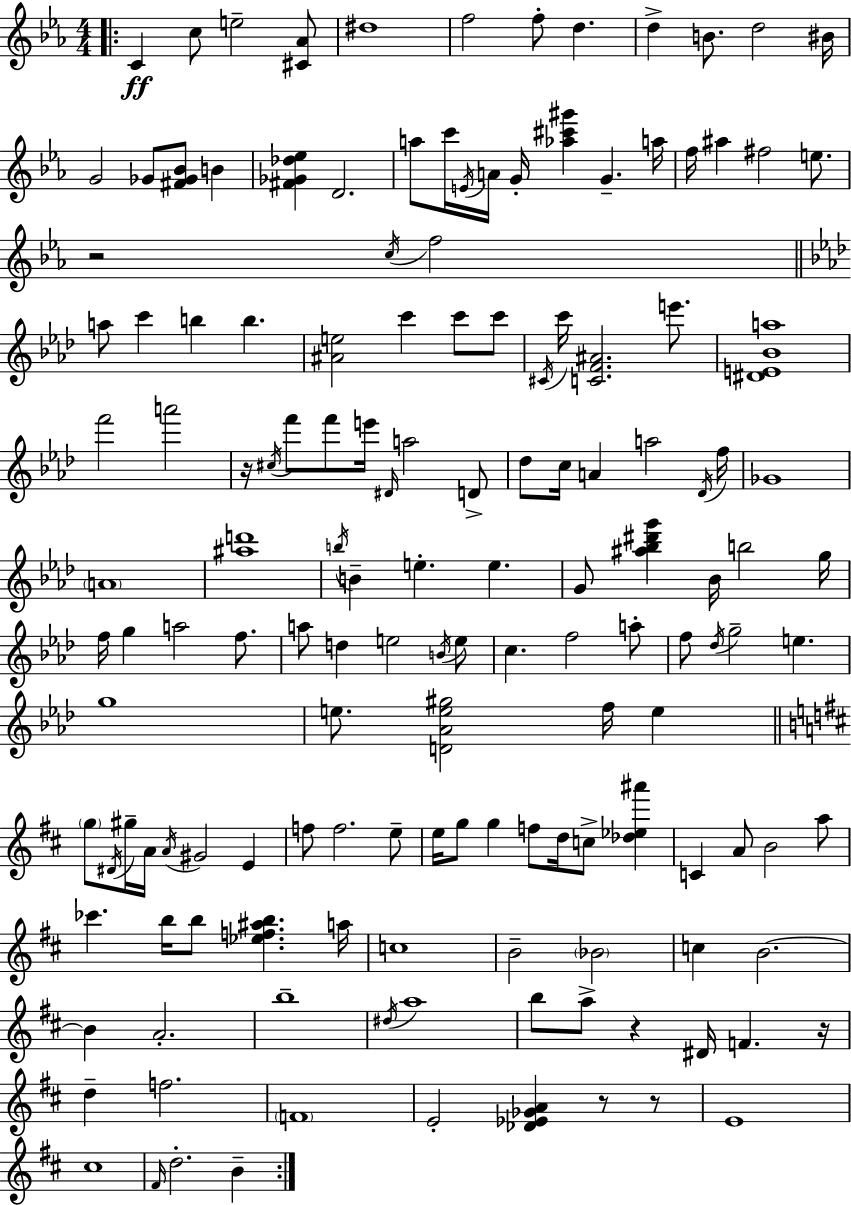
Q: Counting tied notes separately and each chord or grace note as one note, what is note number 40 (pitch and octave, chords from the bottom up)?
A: C6